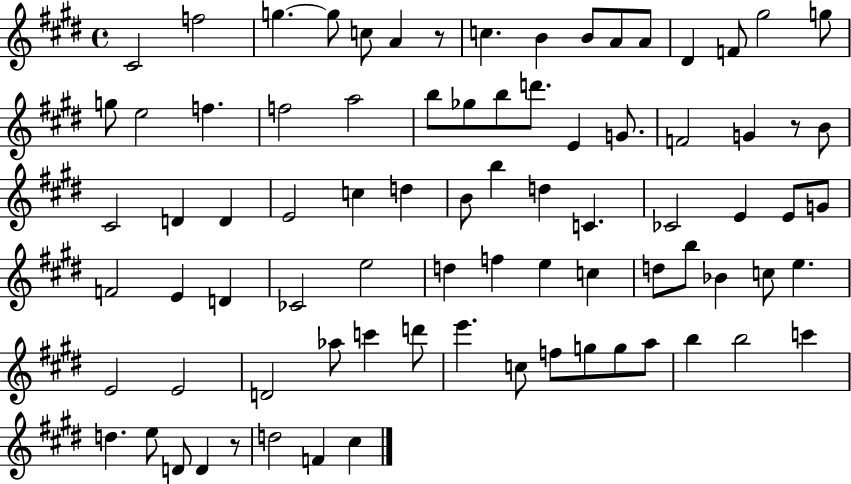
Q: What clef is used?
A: treble